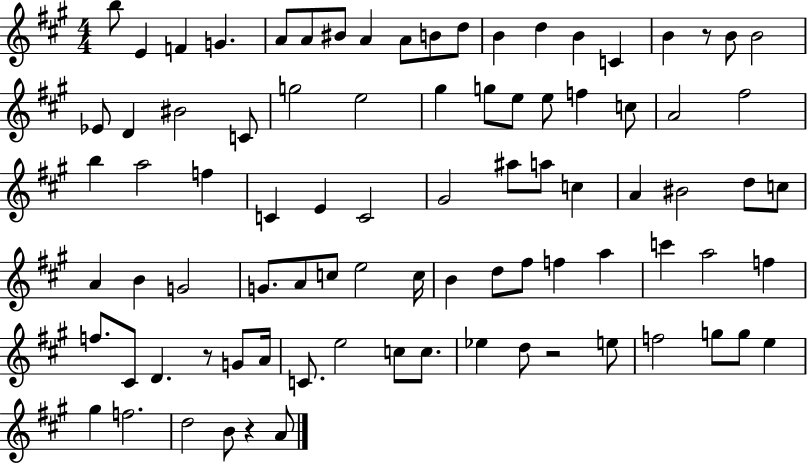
X:1
T:
M:4/4
L:1/8
K:A
b E2 =F2 =G3 | A A ^B A2 A =B d | B2 d2 B2 =C2 | B2 z B B4 |
_E D2 ^B4 =C | =g4 e4 | g2 =g e e =f2 =c | A4 f4 |
b2 a4 =f2 | =C2 E2 =C4 | G4 ^a =a =c2 | A2 ^B4 d =c |
A2 B2 =G4 | =G3/2 A =c e4 =c/2 | B2 d f =f2 a2 | =c'2 a4 =f2 |
=f3/2 C D3 z =G A/2 | =C3/2 e4 =c =c3/2 | _e2 d z4 =e | =f4 =g =g e2 |
g2 =f6 | d4 B z2 A |]